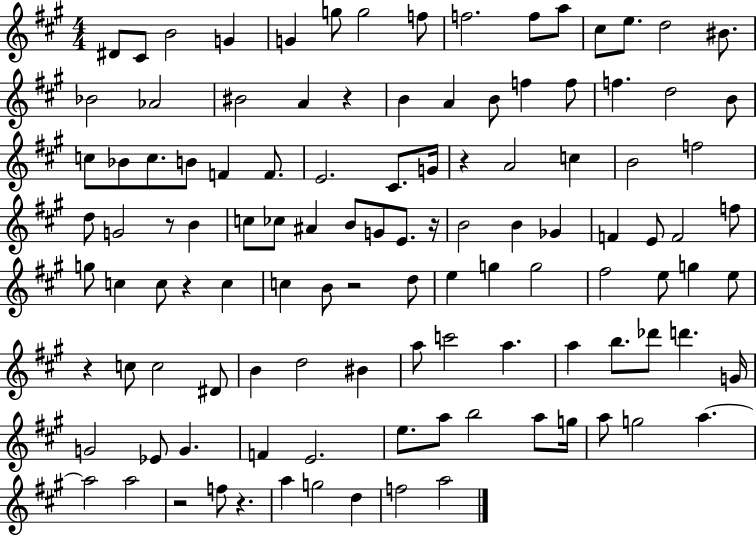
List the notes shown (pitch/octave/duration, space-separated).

D#4/e C#4/e B4/h G4/q G4/q G5/e G5/h F5/e F5/h. F5/e A5/e C#5/e E5/e. D5/h B#4/e. Bb4/h Ab4/h B#4/h A4/q R/q B4/q A4/q B4/e F5/q F5/e F5/q. D5/h B4/e C5/e Bb4/e C5/e. B4/e F4/q F4/e. E4/h. C#4/e. G4/s R/q A4/h C5/q B4/h F5/h D5/e G4/h R/e B4/q C5/e Cb5/e A#4/q B4/e G4/e E4/e. R/s B4/h B4/q Gb4/q F4/q E4/e F4/h F5/e G5/e C5/q C5/e R/q C5/q C5/q B4/e R/h D5/e E5/q G5/q G5/h F#5/h E5/e G5/q E5/e R/q C5/e C5/h D#4/e B4/q D5/h B#4/q A5/e C6/h A5/q. A5/q B5/e. Db6/e D6/q. G4/s G4/h Eb4/e G4/q. F4/q E4/h. E5/e. A5/e B5/h A5/e G5/s A5/e G5/h A5/q. A5/h A5/h R/h F5/e R/q. A5/q G5/h D5/q F5/h A5/h